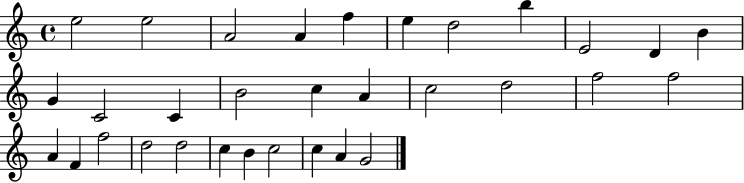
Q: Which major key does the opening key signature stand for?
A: C major